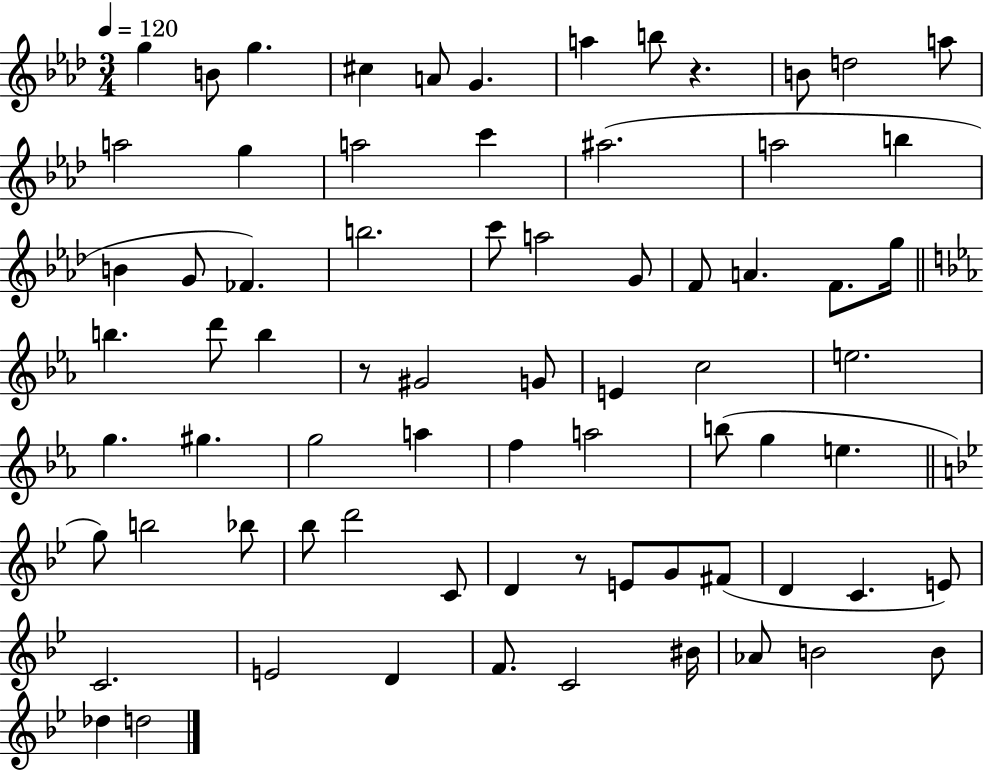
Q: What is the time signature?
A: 3/4